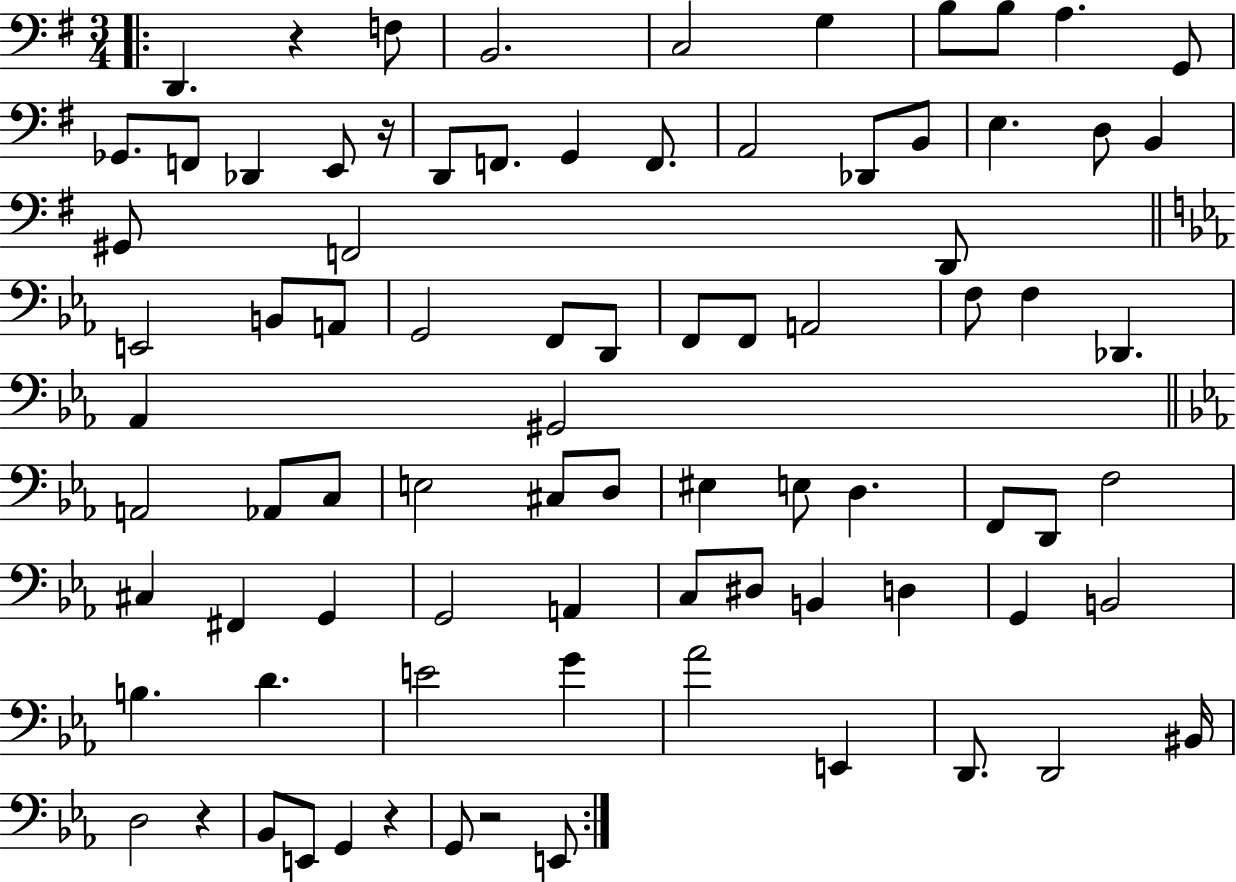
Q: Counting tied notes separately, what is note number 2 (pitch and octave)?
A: F3